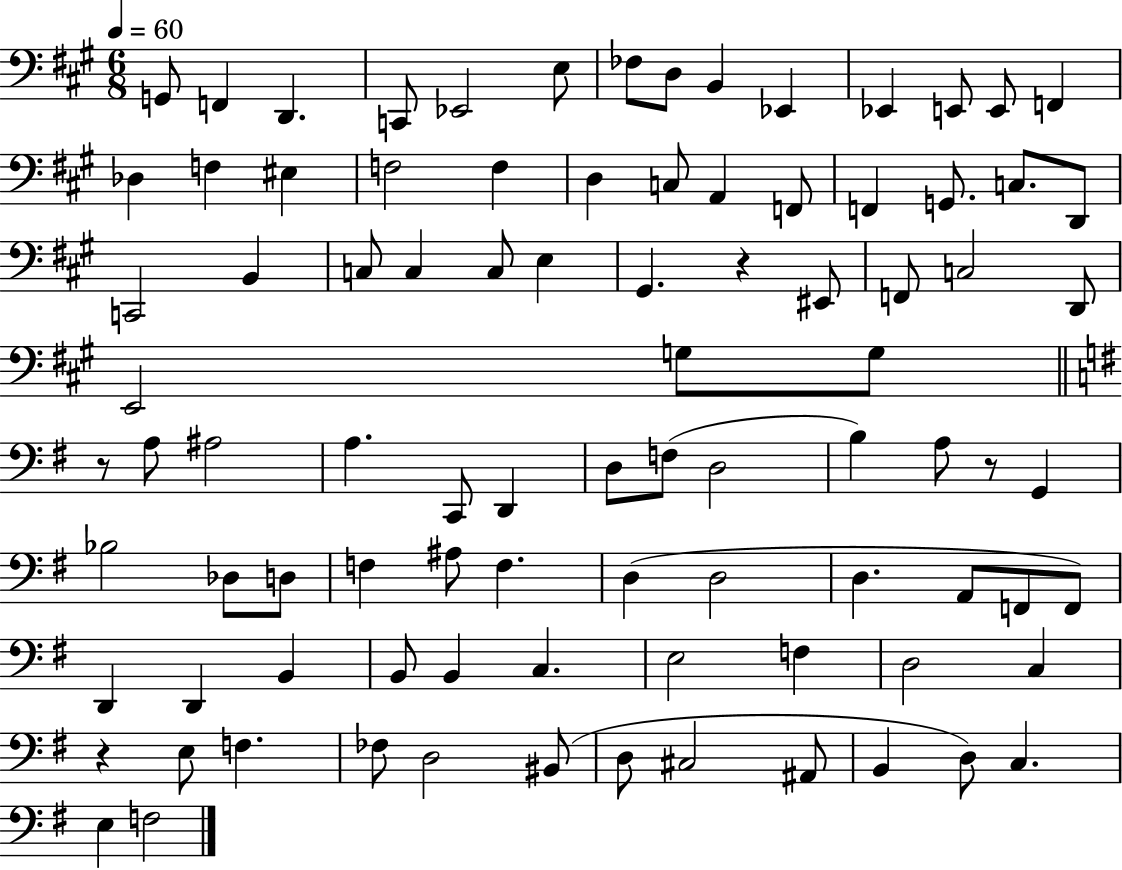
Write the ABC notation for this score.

X:1
T:
M:6/8
L:1/8
Q:1/4=60
K:A clef=bass
=G,, =F,,2 D,,3 | =C,, _E,,4 =E, | _F, D, B,,2 _E,,2 | _E,,2 =E,, =E,, =F,,2 |
_D,2 =F,2 ^E,2 | =F,4 =F,2 | D,2 =C, A,,2 =F,, | =F,,2 =G,,3/2 =C,3/2 D,, |
=C,,4 B,,2 | =C, =C,2 =C, E,2 | G,,3 z2 ^E,, | =F,, =C,4 D,, |
E,,4 =G, =G, ||
K:G clef=bass
z A, ^A,4 | A,3 C,, D,,2 | D, (=F, D,4 | B,2) A, z G,,2 |
_B,4 _D, =D, | =F,2 ^A, =F,3 | (D,2 D,4 | D,3 A,, =F,, =F,,) |
D,,2 D,,2 B,,2 | B,, B,,2 C,3 | E,4 =F,2 | D,4 C,2 |
z2 E, =F,3 | _F, D,4 (^B,, | D, ^C,4 ^A,, | B,,2 D,) C,3 |
E,2 =F,4 |]